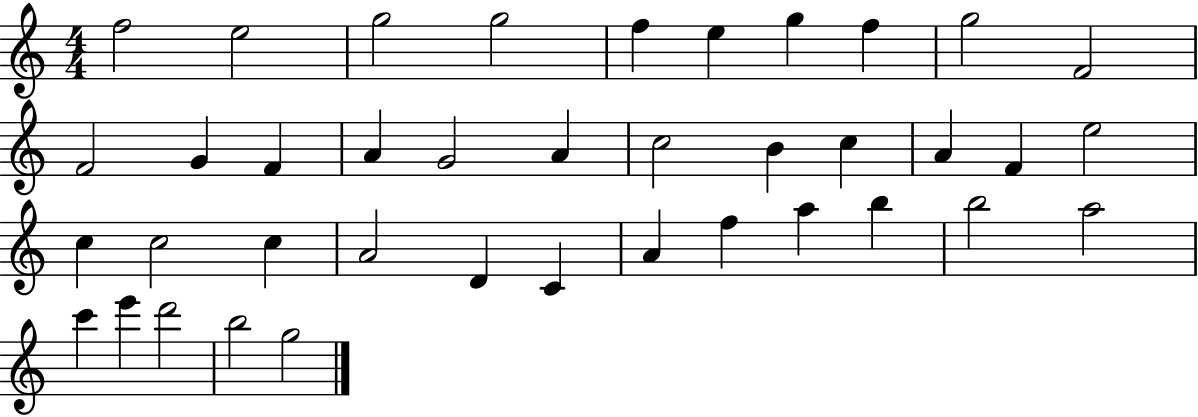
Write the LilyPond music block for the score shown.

{
  \clef treble
  \numericTimeSignature
  \time 4/4
  \key c \major
  f''2 e''2 | g''2 g''2 | f''4 e''4 g''4 f''4 | g''2 f'2 | \break f'2 g'4 f'4 | a'4 g'2 a'4 | c''2 b'4 c''4 | a'4 f'4 e''2 | \break c''4 c''2 c''4 | a'2 d'4 c'4 | a'4 f''4 a''4 b''4 | b''2 a''2 | \break c'''4 e'''4 d'''2 | b''2 g''2 | \bar "|."
}